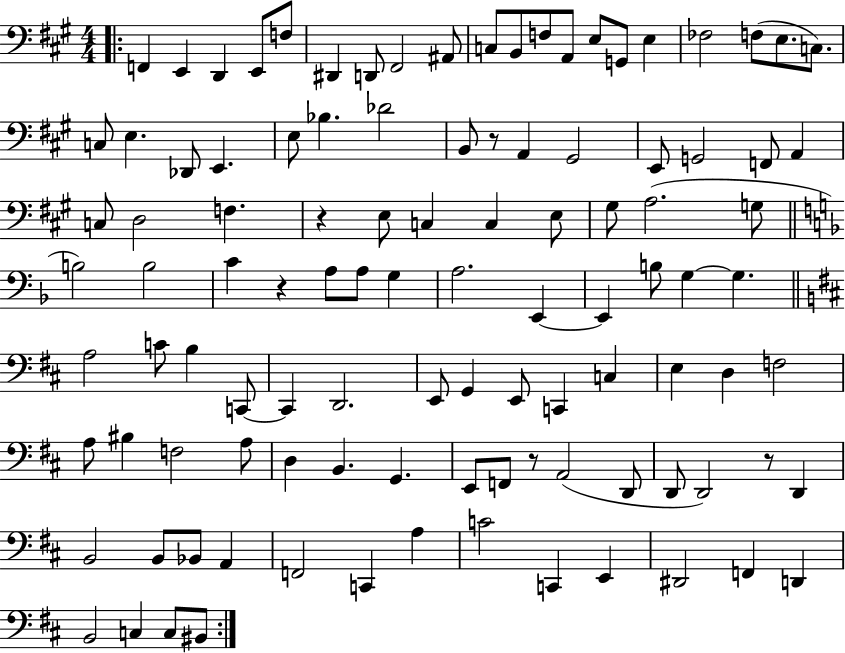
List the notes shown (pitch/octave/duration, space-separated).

F2/q E2/q D2/q E2/e F3/e D#2/q D2/e F#2/h A#2/e C3/e B2/e F3/e A2/e E3/e G2/e E3/q Fb3/h F3/e E3/e. C3/e. C3/e E3/q. Db2/e E2/q. E3/e Bb3/q. Db4/h B2/e R/e A2/q G#2/h E2/e G2/h F2/e A2/q C3/e D3/h F3/q. R/q E3/e C3/q C3/q E3/e G#3/e A3/h. G3/e B3/h B3/h C4/q R/q A3/e A3/e G3/q A3/h. E2/q E2/q B3/e G3/q G3/q. A3/h C4/e B3/q C2/e C2/q D2/h. E2/e G2/q E2/e C2/q C3/q E3/q D3/q F3/h A3/e B#3/q F3/h A3/e D3/q B2/q. G2/q. E2/e F2/e R/e A2/h D2/e D2/e D2/h R/e D2/q B2/h B2/e Bb2/e A2/q F2/h C2/q A3/q C4/h C2/q E2/q D#2/h F2/q D2/q B2/h C3/q C3/e B#2/e